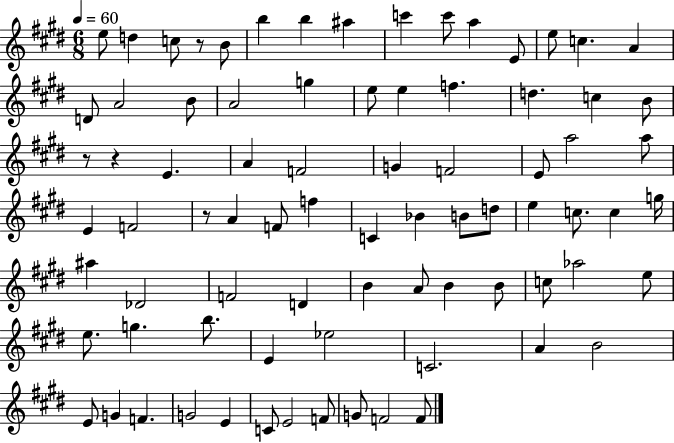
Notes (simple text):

E5/e D5/q C5/e R/e B4/e B5/q B5/q A#5/q C6/q C6/e A5/q E4/e E5/e C5/q. A4/q D4/e A4/h B4/e A4/h G5/q E5/e E5/q F5/q. D5/q. C5/q B4/e R/e R/q E4/q. A4/q F4/h G4/q F4/h E4/e A5/h A5/e E4/q F4/h R/e A4/q F4/e F5/q C4/q Bb4/q B4/e D5/e E5/q C5/e. C5/q G5/s A#5/q Db4/h F4/h D4/q B4/q A4/e B4/q B4/e C5/e Ab5/h E5/e E5/e. G5/q. B5/e. E4/q Eb5/h C4/h. A4/q B4/h E4/e G4/q F4/q. G4/h E4/q C4/e E4/h F4/e G4/e F4/h F4/e